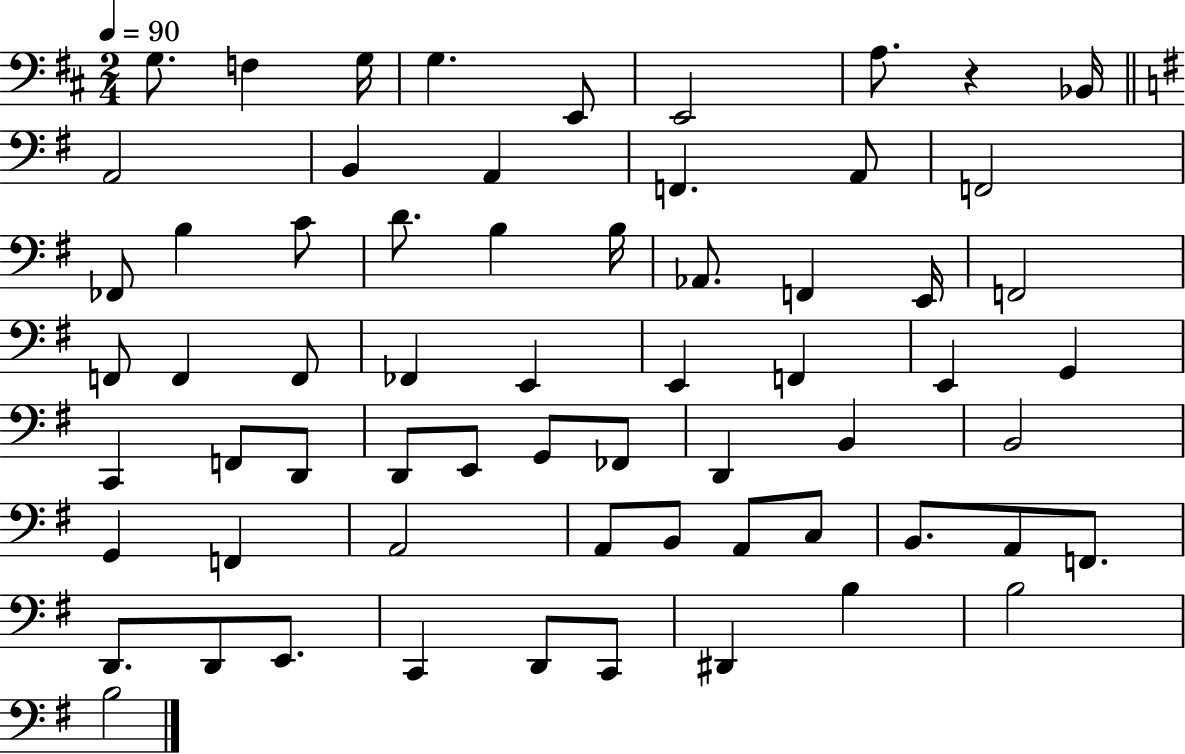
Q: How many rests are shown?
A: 1